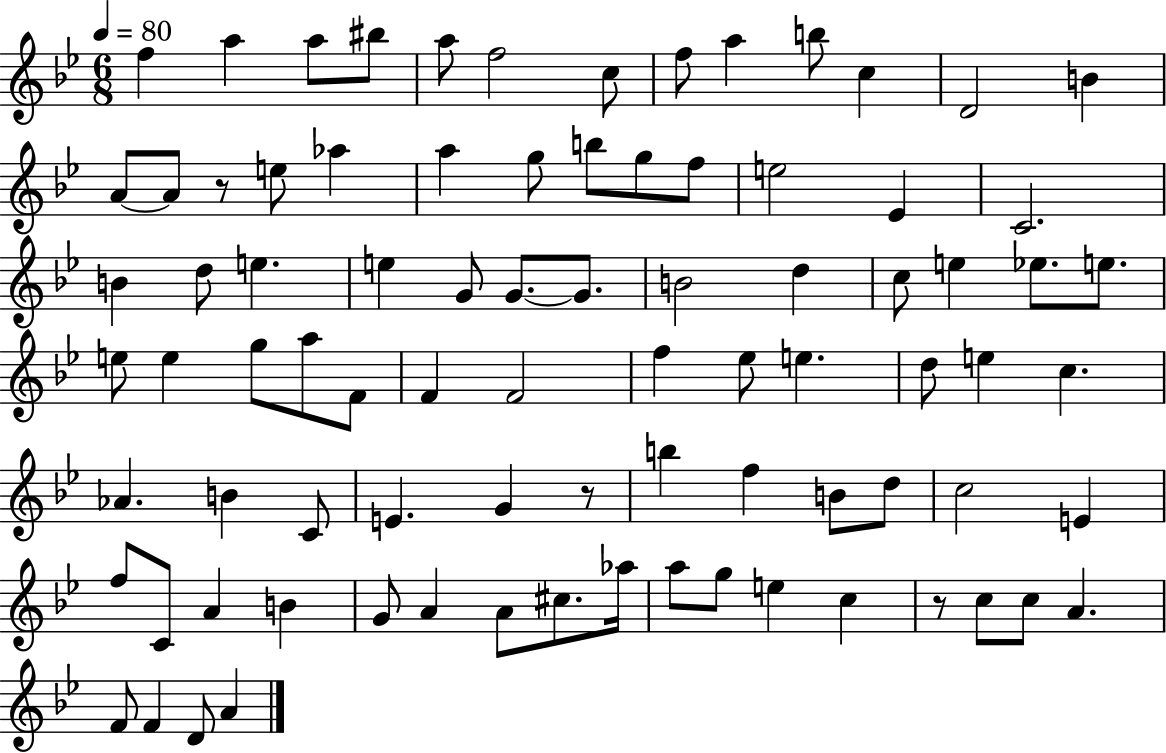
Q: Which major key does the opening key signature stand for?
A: Bb major